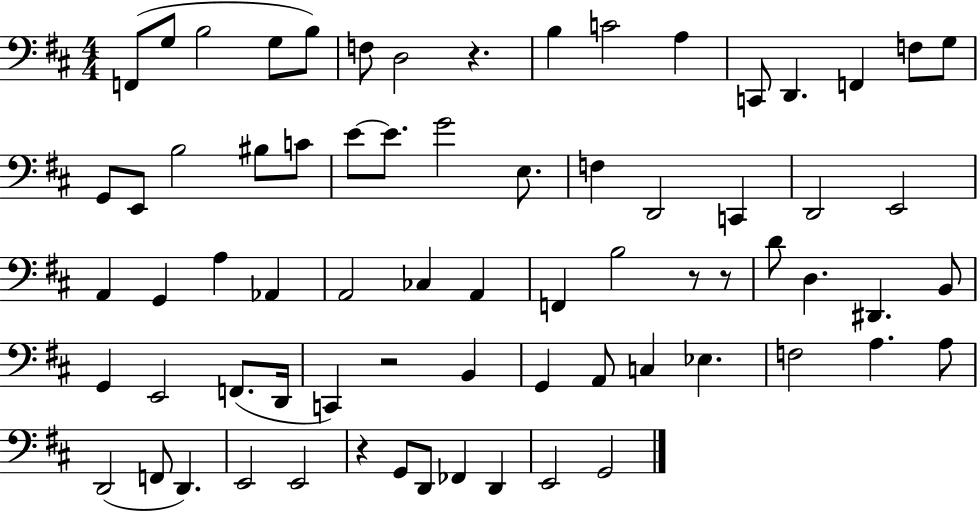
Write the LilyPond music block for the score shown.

{
  \clef bass
  \numericTimeSignature
  \time 4/4
  \key d \major
  f,8( g8 b2 g8 b8) | f8 d2 r4. | b4 c'2 a4 | c,8 d,4. f,4 f8 g8 | \break g,8 e,8 b2 bis8 c'8 | e'8~ e'8. g'2 e8. | f4 d,2 c,4 | d,2 e,2 | \break a,4 g,4 a4 aes,4 | a,2 ces4 a,4 | f,4 b2 r8 r8 | d'8 d4. dis,4. b,8 | \break g,4 e,2 f,8.( d,16 | c,4) r2 b,4 | g,4 a,8 c4 ees4. | f2 a4. a8 | \break d,2( f,8 d,4.) | e,2 e,2 | r4 g,8 d,8 fes,4 d,4 | e,2 g,2 | \break \bar "|."
}